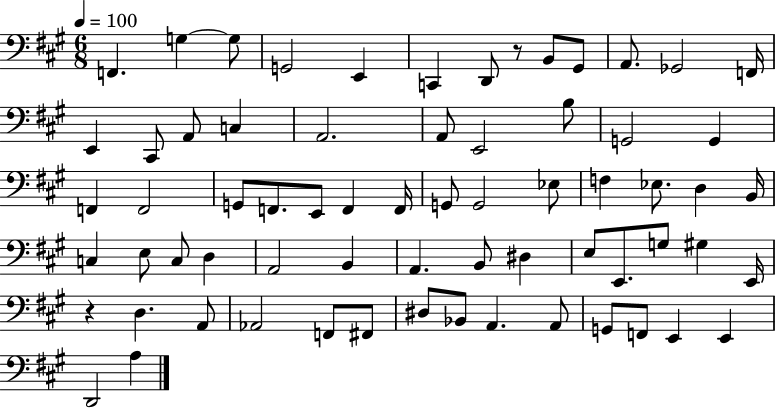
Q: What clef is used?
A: bass